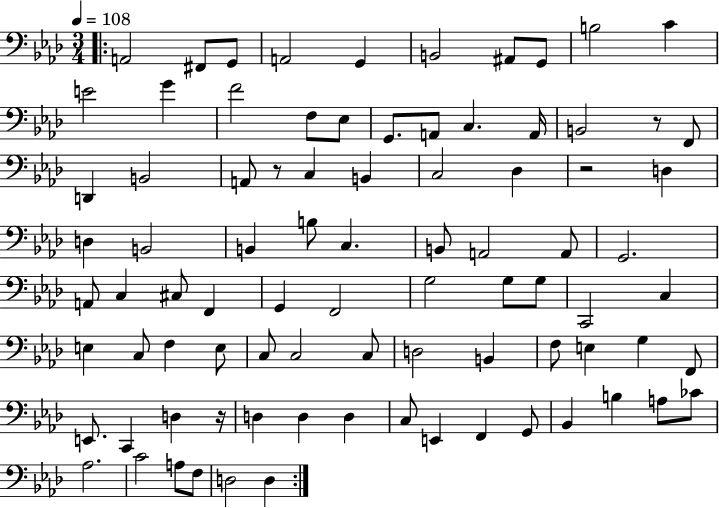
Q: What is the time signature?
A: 3/4